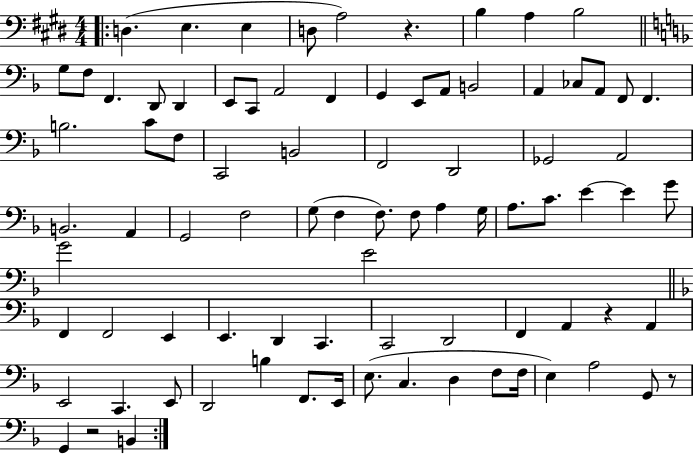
{
  \clef bass
  \numericTimeSignature
  \time 4/4
  \key e \major
  \repeat volta 2 { \bar ".|:" d4.( e4. e4 | d8 a2) r4. | b4 a4 b2 | \bar "||" \break \key f \major g8 f8 f,4. d,8 d,4 | e,8 c,8 a,2 f,4 | g,4 e,8 a,8 b,2 | a,4 ces8 a,8 f,8 f,4. | \break b2. c'8 f8 | c,2 b,2 | f,2 d,2 | ges,2 a,2 | \break b,2. a,4 | g,2 f2 | g8( f4 f8.) f8 a4 g16 | a8. c'8. e'4~ e'4 g'8 | \break g'2 e'2 | \bar "||" \break \key f \major f,4 f,2 e,4 | e,4. d,4 c,4. | c,2 d,2 | f,4 a,4 r4 a,4 | \break e,2 c,4. e,8 | d,2 b4 f,8. e,16 | e8.( c4. d4 f8 f16 | e4) a2 g,8 r8 | \break g,4 r2 b,4 | }
}